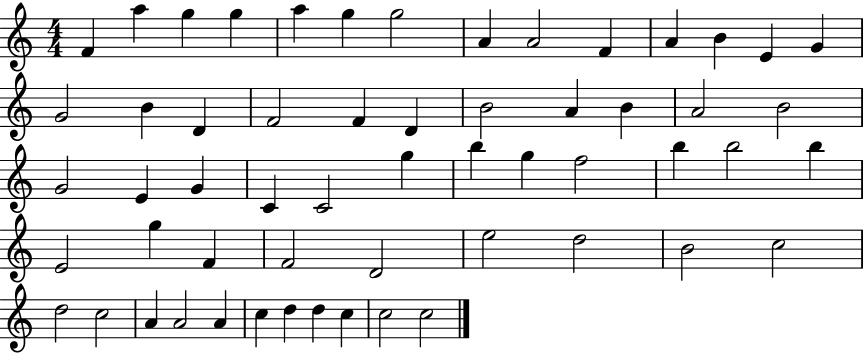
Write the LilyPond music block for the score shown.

{
  \clef treble
  \numericTimeSignature
  \time 4/4
  \key c \major
  f'4 a''4 g''4 g''4 | a''4 g''4 g''2 | a'4 a'2 f'4 | a'4 b'4 e'4 g'4 | \break g'2 b'4 d'4 | f'2 f'4 d'4 | b'2 a'4 b'4 | a'2 b'2 | \break g'2 e'4 g'4 | c'4 c'2 g''4 | b''4 g''4 f''2 | b''4 b''2 b''4 | \break e'2 g''4 f'4 | f'2 d'2 | e''2 d''2 | b'2 c''2 | \break d''2 c''2 | a'4 a'2 a'4 | c''4 d''4 d''4 c''4 | c''2 c''2 | \break \bar "|."
}